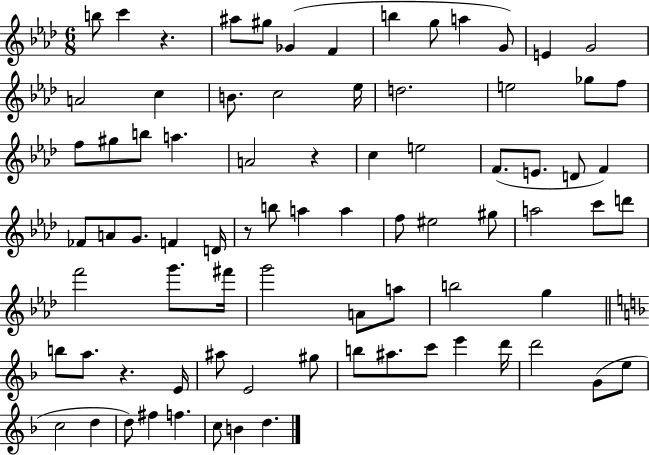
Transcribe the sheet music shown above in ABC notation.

X:1
T:
M:6/8
L:1/8
K:Ab
=b c'2 z3 | ^a ^g (_G2 F2 | =b2 g =a2 G) | =E2 G4 |
=A4 c2 | =B3/2 c4 e/2 | =d6 | =e4 _g f |
f ^g =b =a3 | =A4 z2 | c2 =e4 | (F3/2 =E3/2 =D F2) |
_F =A G3/2 =F2 =D/2 | z =b =a2 =a2 | f ^e4 ^g | =a4 c' =d' |
f'4 g'3/2 ^f'/2 | g'4 =A =a | =b4 g2 ||
K:F
=b a3/2 z3 E/2 | ^a E4 ^g | =b ^a3/2 c' e'2 d'/2 | d'4 (G e |
c4 d2 | d) ^f2 =f3 | c =B2 d3 |]